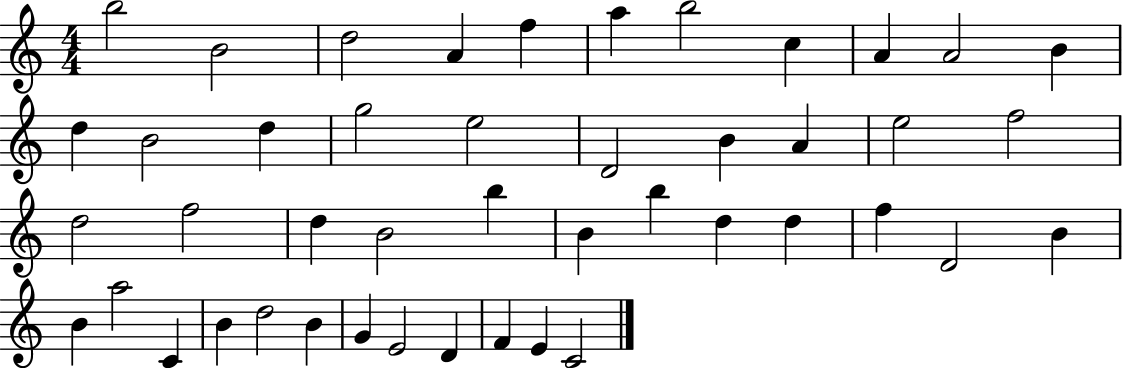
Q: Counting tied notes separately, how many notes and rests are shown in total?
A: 45